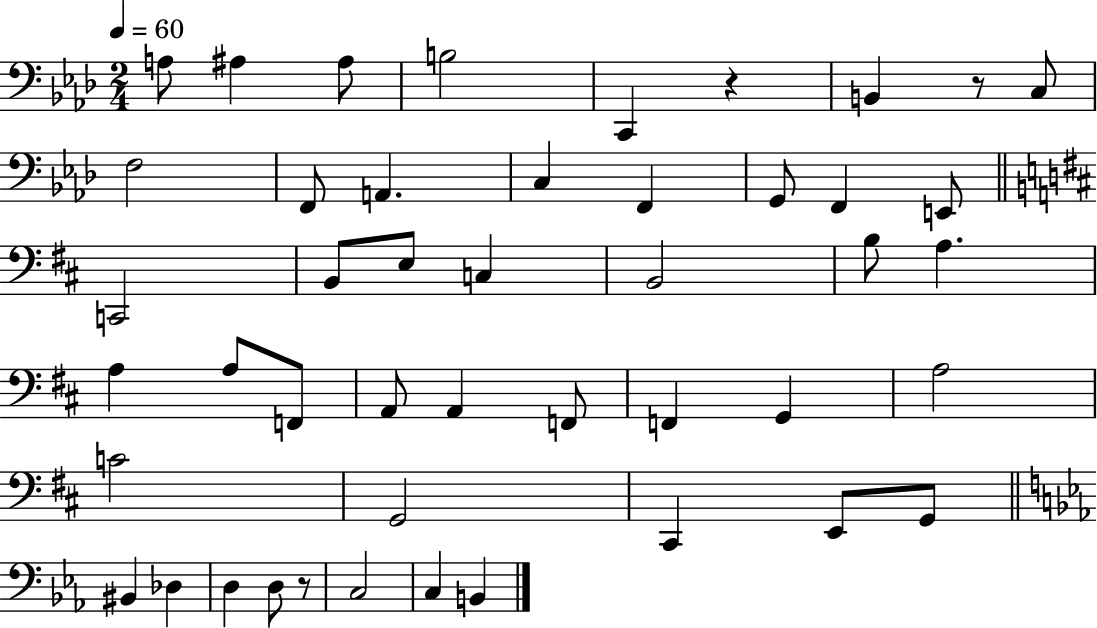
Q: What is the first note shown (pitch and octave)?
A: A3